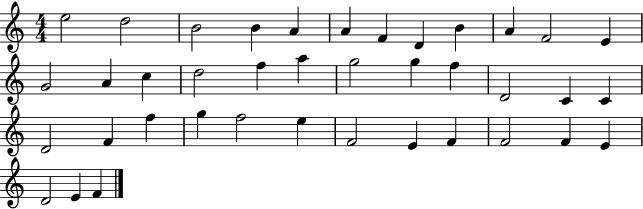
E5/h D5/h B4/h B4/q A4/q A4/q F4/q D4/q B4/q A4/q F4/h E4/q G4/h A4/q C5/q D5/h F5/q A5/q G5/h G5/q F5/q D4/h C4/q C4/q D4/h F4/q F5/q G5/q F5/h E5/q F4/h E4/q F4/q F4/h F4/q E4/q D4/h E4/q F4/q